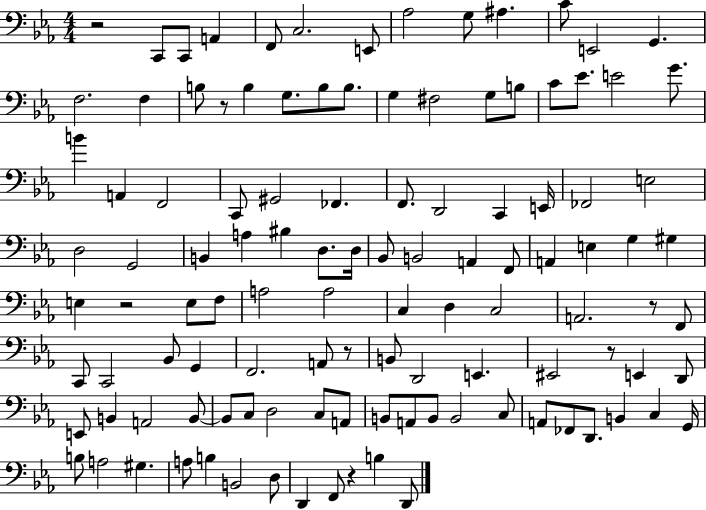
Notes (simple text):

R/h C2/e C2/e A2/q F2/e C3/h. E2/e Ab3/h G3/e A#3/q. C4/e E2/h G2/q. F3/h. F3/q B3/e R/e B3/q G3/e. B3/e B3/e. G3/q F#3/h G3/e B3/e C4/e Eb4/e. E4/h G4/e. B4/q A2/q F2/h C2/e G#2/h Fb2/q. F2/e. D2/h C2/q E2/s Fb2/h E3/h D3/h G2/h B2/q A3/q B#3/q D3/e. D3/s Bb2/e B2/h A2/q F2/e A2/q E3/q G3/q G#3/q E3/q R/h E3/e F3/e A3/h A3/h C3/q D3/q C3/h A2/h. R/e F2/e C2/e C2/h Bb2/e G2/q F2/h. A2/e R/e B2/e D2/h E2/q. E#2/h R/e E2/q D2/e E2/e B2/q A2/h B2/e B2/e C3/e D3/h C3/e A2/e B2/e A2/e B2/e B2/h C3/e A2/e Fb2/e D2/e. B2/q C3/q G2/s B3/e A3/h G#3/q. A3/e B3/q B2/h D3/e D2/q F2/e R/q B3/q D2/e